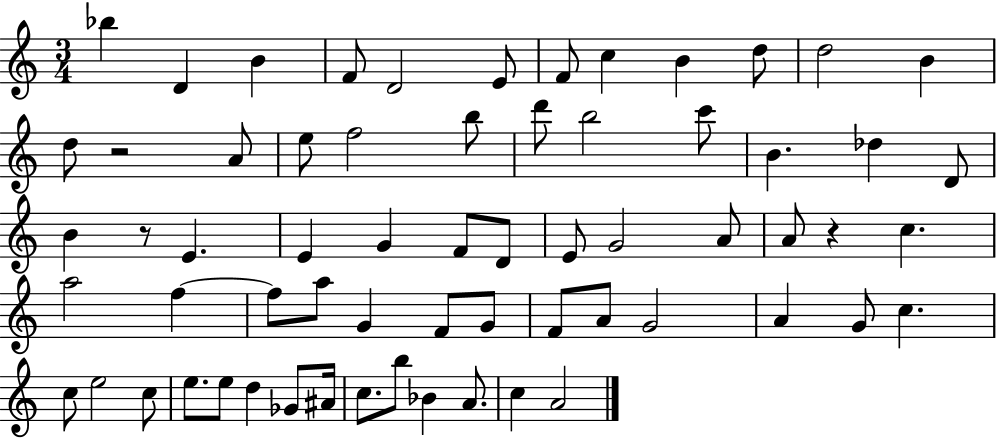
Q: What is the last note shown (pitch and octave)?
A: A4